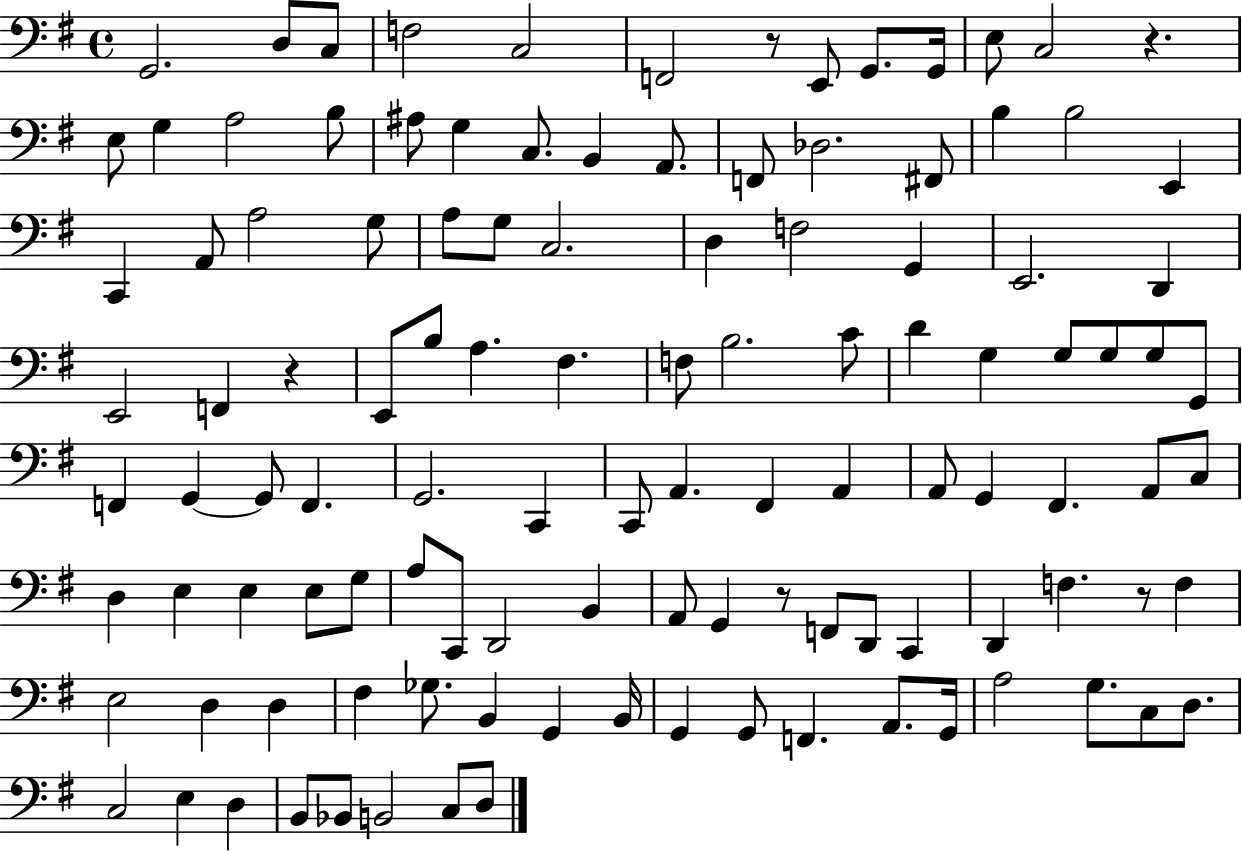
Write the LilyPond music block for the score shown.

{
  \clef bass
  \time 4/4
  \defaultTimeSignature
  \key g \major
  g,2. d8 c8 | f2 c2 | f,2 r8 e,8 g,8. g,16 | e8 c2 r4. | \break e8 g4 a2 b8 | ais8 g4 c8. b,4 a,8. | f,8 des2. fis,8 | b4 b2 e,4 | \break c,4 a,8 a2 g8 | a8 g8 c2. | d4 f2 g,4 | e,2. d,4 | \break e,2 f,4 r4 | e,8 b8 a4. fis4. | f8 b2. c'8 | d'4 g4 g8 g8 g8 g,8 | \break f,4 g,4~ g,8 f,4. | g,2. c,4 | c,8 a,4. fis,4 a,4 | a,8 g,4 fis,4. a,8 c8 | \break d4 e4 e4 e8 g8 | a8 c,8 d,2 b,4 | a,8 g,4 r8 f,8 d,8 c,4 | d,4 f4. r8 f4 | \break e2 d4 d4 | fis4 ges8. b,4 g,4 b,16 | g,4 g,8 f,4. a,8. g,16 | a2 g8. c8 d8. | \break c2 e4 d4 | b,8 bes,8 b,2 c8 d8 | \bar "|."
}